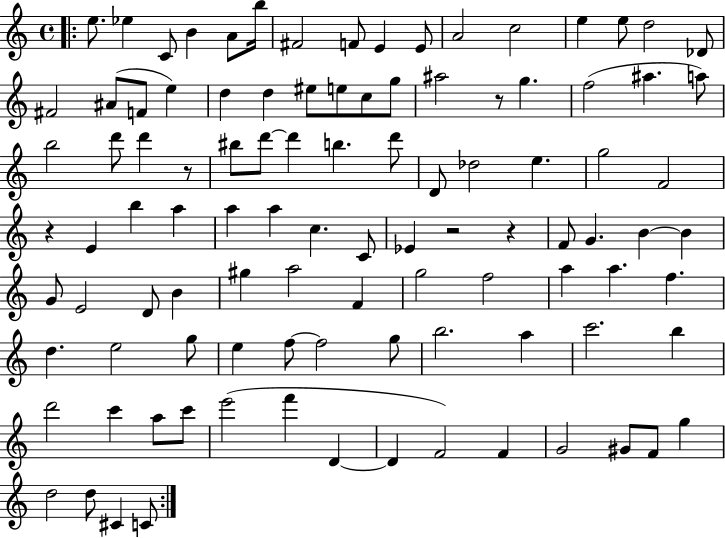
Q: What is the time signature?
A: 4/4